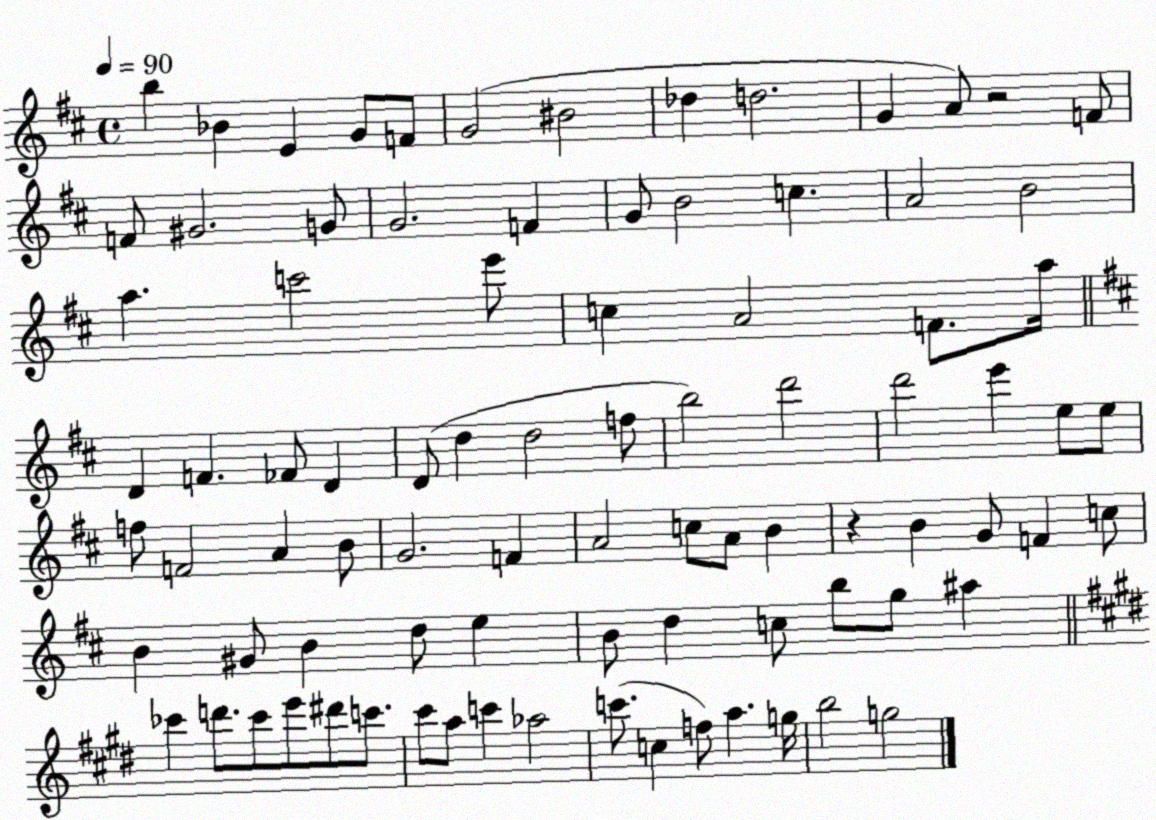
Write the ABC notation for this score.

X:1
T:
M:C
L:1/8
Q:1/4=90
K:D
b2 _B2 E2 G =F | (G4 ^B4 | _d2 =d6 | G2 A) z4 =F |
=F ^G6 =G | G6 =F2 | G B4 =c3 | A4 B4 |
a3 =c'4 e' | =c2 A4 =F3/2 a/2 ||
K:D
D2 =F3 _F D2 | (D d2 d4 =f | b4) d'4 | d'4 e'2 e e |
=f =F4 A2 B | G6 =F2 | A4 =c A B2 | z2 B2 G =F2 =c |
B2 ^G B2 d e2 | B d2 =c b g ^a2 ||
K:E
_c'2 =d'3/2 _c' e' ^d' =c'3/2 | c' a =c'2 _a4 | (=c'3/2 =c2 =f) a3 =g/2 | b4 =g4 |]